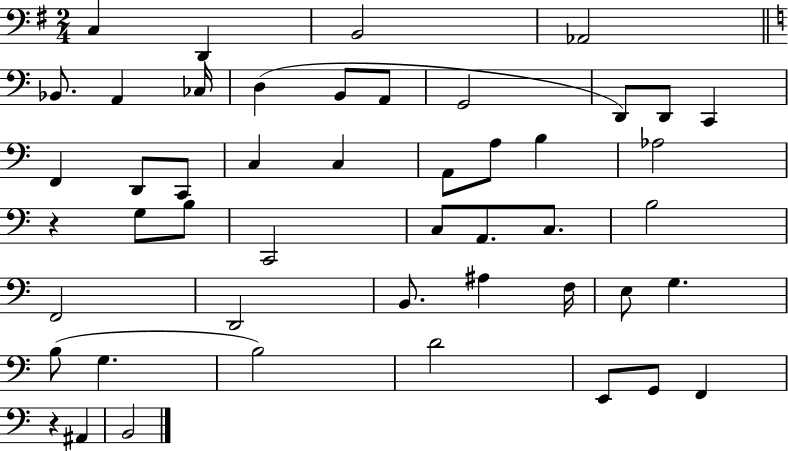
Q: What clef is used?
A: bass